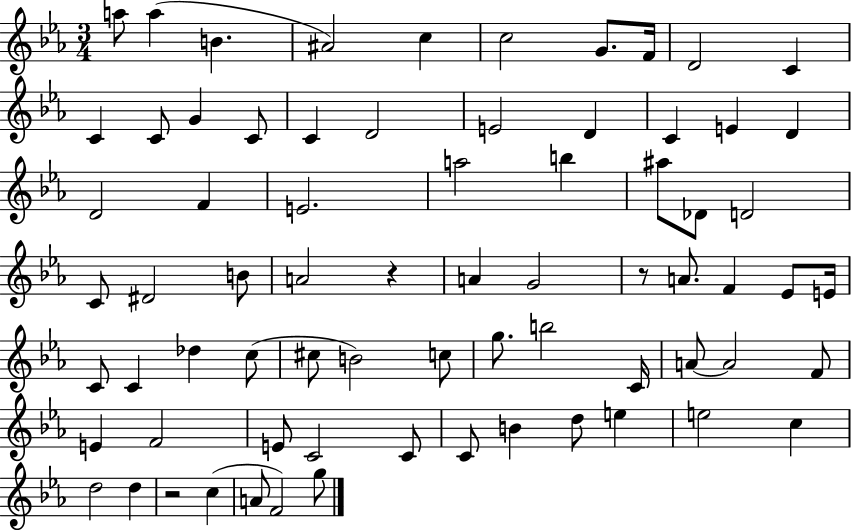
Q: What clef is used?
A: treble